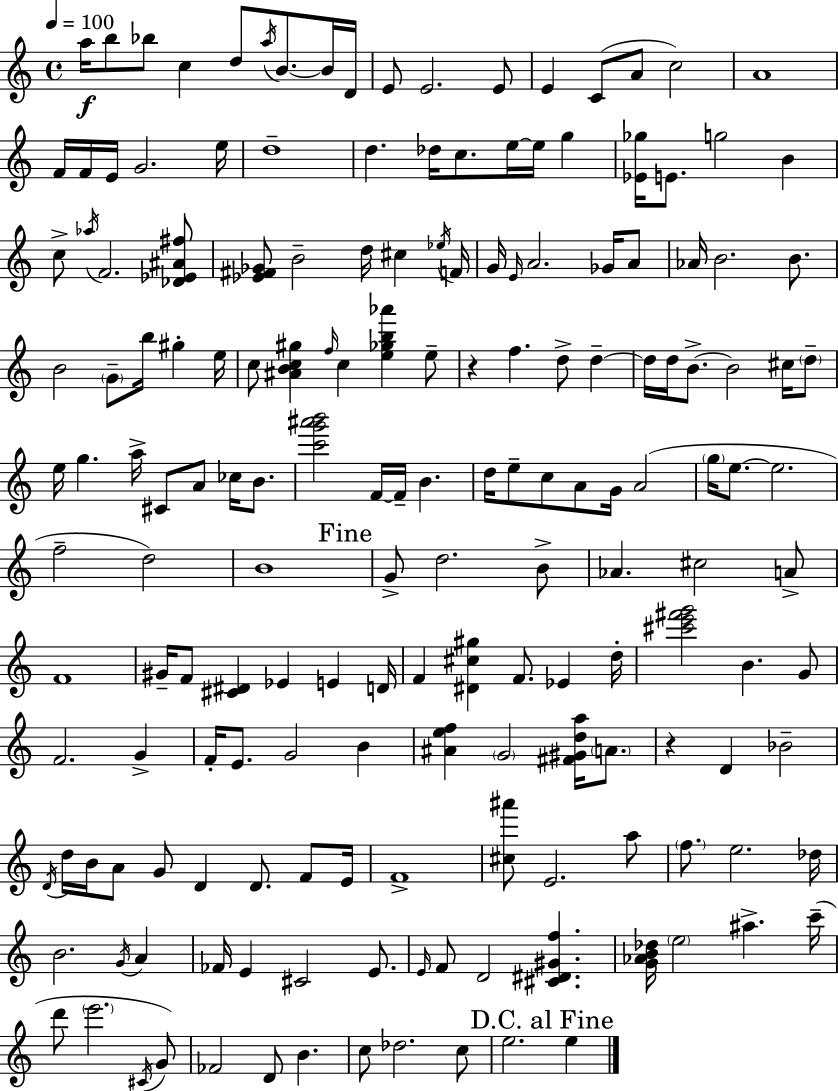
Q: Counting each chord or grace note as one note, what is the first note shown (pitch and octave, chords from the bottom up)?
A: A5